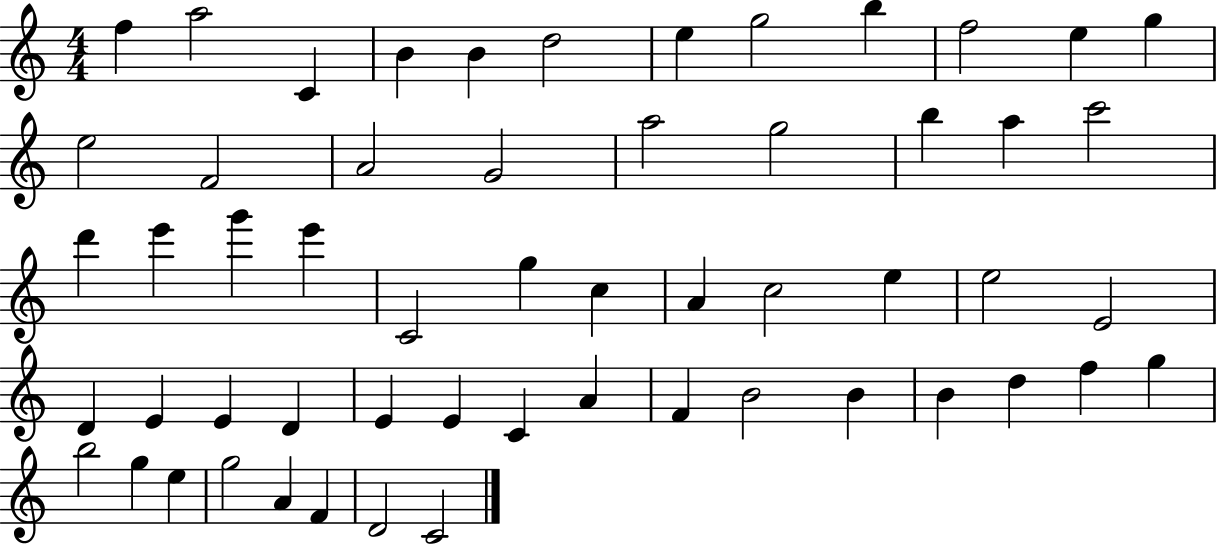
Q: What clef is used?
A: treble